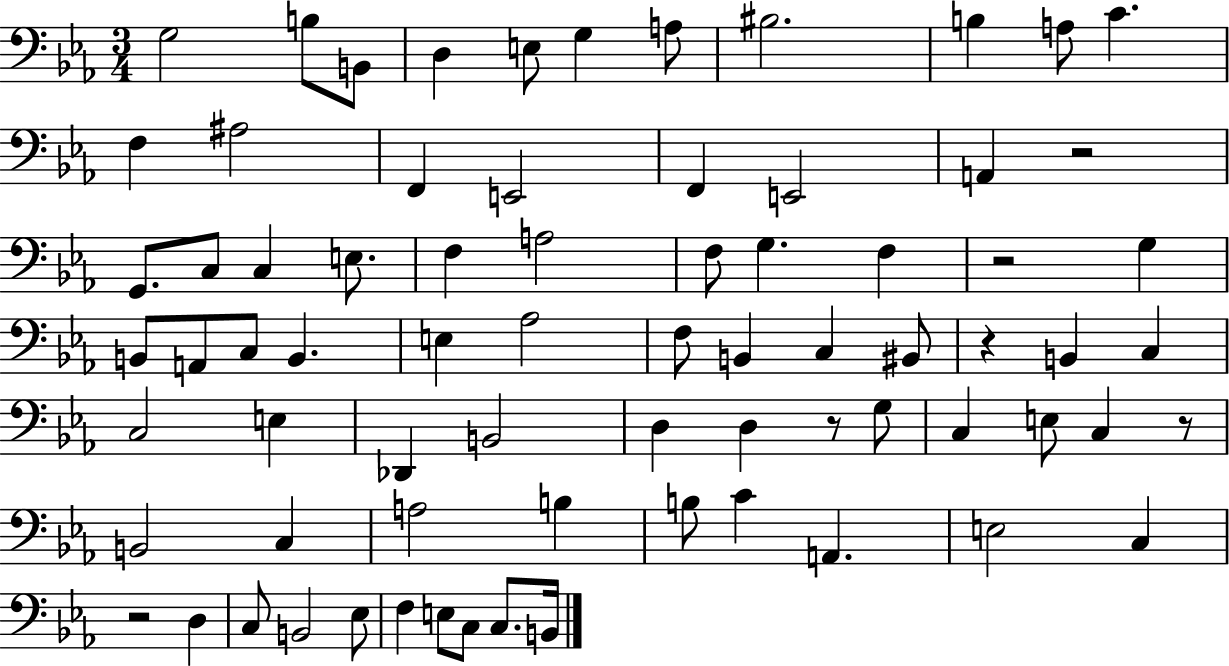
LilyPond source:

{
  \clef bass
  \numericTimeSignature
  \time 3/4
  \key ees \major
  g2 b8 b,8 | d4 e8 g4 a8 | bis2. | b4 a8 c'4. | \break f4 ais2 | f,4 e,2 | f,4 e,2 | a,4 r2 | \break g,8. c8 c4 e8. | f4 a2 | f8 g4. f4 | r2 g4 | \break b,8 a,8 c8 b,4. | e4 aes2 | f8 b,4 c4 bis,8 | r4 b,4 c4 | \break c2 e4 | des,4 b,2 | d4 d4 r8 g8 | c4 e8 c4 r8 | \break b,2 c4 | a2 b4 | b8 c'4 a,4. | e2 c4 | \break r2 d4 | c8 b,2 ees8 | f4 e8 c8 c8. b,16 | \bar "|."
}